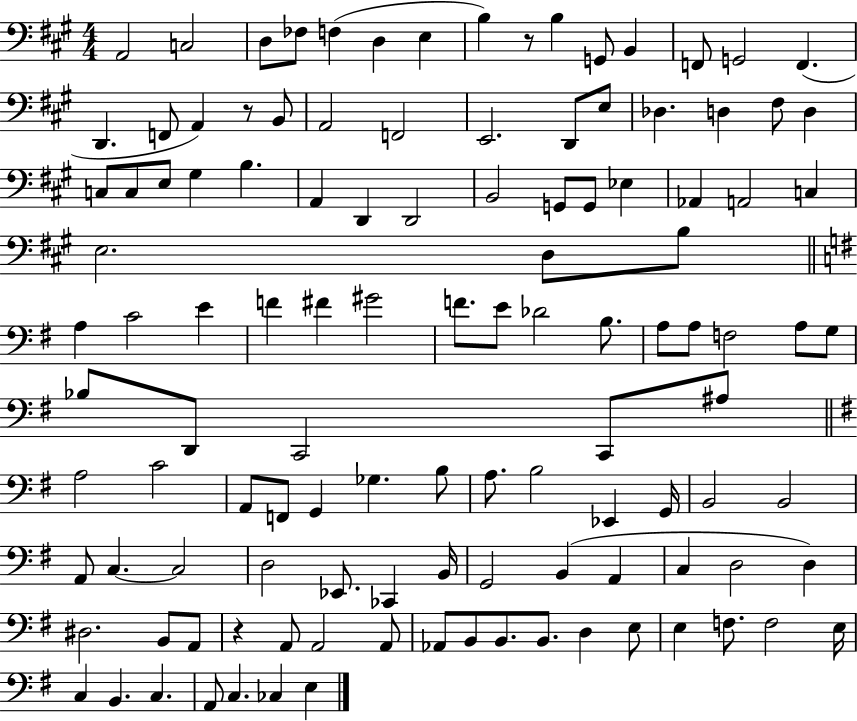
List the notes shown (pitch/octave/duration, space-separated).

A2/h C3/h D3/e Fb3/e F3/q D3/q E3/q B3/q R/e B3/q G2/e B2/q F2/e G2/h F2/q. D2/q. F2/e A2/q R/e B2/e A2/h F2/h E2/h. D2/e E3/e Db3/q. D3/q F#3/e D3/q C3/e C3/e E3/e G#3/q B3/q. A2/q D2/q D2/h B2/h G2/e G2/e Eb3/q Ab2/q A2/h C3/q E3/h. D3/e B3/e A3/q C4/h E4/q F4/q F#4/q G#4/h F4/e. E4/e Db4/h B3/e. A3/e A3/e F3/h A3/e G3/e Bb3/e D2/e C2/h C2/e A#3/e A3/h C4/h A2/e F2/e G2/q Gb3/q. B3/e A3/e. B3/h Eb2/q G2/s B2/h B2/h A2/e C3/q. C3/h D3/h Eb2/e. Cb2/q B2/s G2/h B2/q A2/q C3/q D3/h D3/q D#3/h. B2/e A2/e R/q A2/e A2/h A2/e Ab2/e B2/e B2/e. B2/e. D3/q E3/e E3/q F3/e. F3/h E3/s C3/q B2/q. C3/q. A2/e C3/q. Cb3/q E3/q